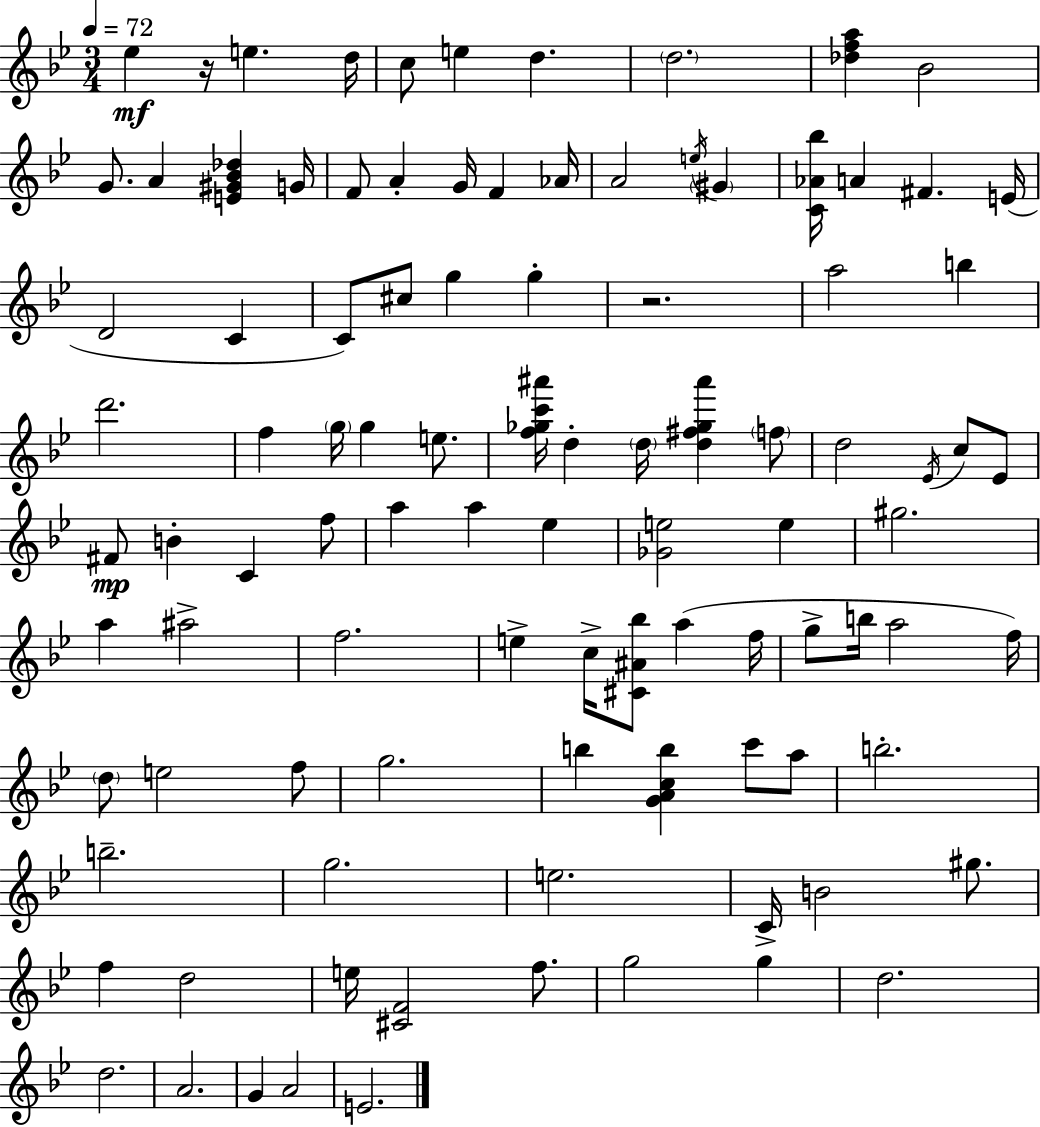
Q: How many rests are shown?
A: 2